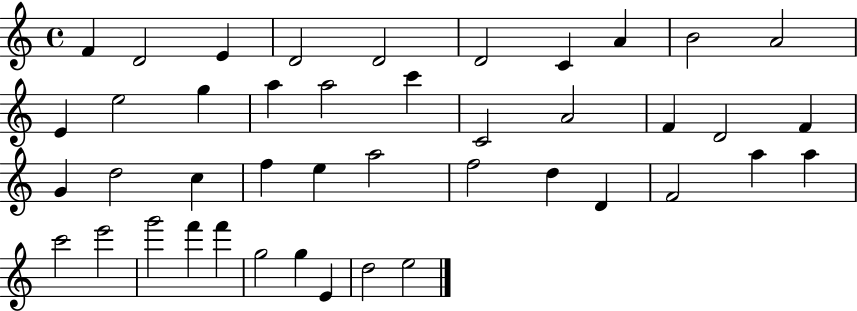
F4/q D4/h E4/q D4/h D4/h D4/h C4/q A4/q B4/h A4/h E4/q E5/h G5/q A5/q A5/h C6/q C4/h A4/h F4/q D4/h F4/q G4/q D5/h C5/q F5/q E5/q A5/h F5/h D5/q D4/q F4/h A5/q A5/q C6/h E6/h G6/h F6/q F6/q G5/h G5/q E4/q D5/h E5/h